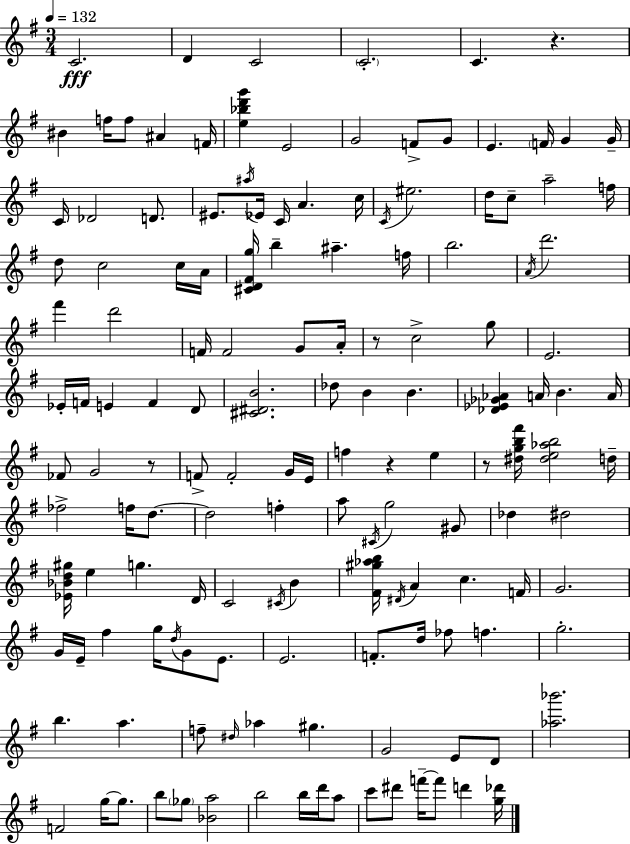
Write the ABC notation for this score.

X:1
T:
M:3/4
L:1/8
Q:1/4=132
K:G
!fff!C6 | D2 C4 | .C6 | C3 z3 |
^B2 =f/2 =f ^A2 =F/2 | [e_bd'g']2 E4 | G4 !accent!=F G | E3 =F/2 G2 !tenuto!G/2 |
C/2 _D4 =D3/2 | ^E3/2 {/^a/2} _E/2 C/2 =A3 c/2 | {/C/2} ^e6 | d/2 !tenuto!c !tenuto!a4 =f/2 |
d c4 c/2 A/2 | [^CDFg]/2 !tenuto!b2 !tenuto!^a3 =f/2 | b6 | {/A/2} d'6 |
f'2 d'4 | =F/2 =F4 G .A/2 | z !accent!c4 g | E6 |
._E/2 =F/2 =E2 =F2 D | [^C^DB]6 | _d B2 B3 | [_D_E_G_A]2 =A/2 B3 =A/2 |
_F G4 z | !accent!=F .=F4 G/2 E/2 | =f2 z2 e2 | z [^dgbf']/2 [^de_ab]4 !tenuto!=d/2 |
!accent!_f4 =f/2 d3/2- | d4 .=f2 | a {/^C/2} g4 ^G | _d2 ^d4 |
[_E_Bd^g]/2 =e2 =g3 D/2 | C4 {/^C/2} B2 | [F^g_ab]/2 {/^D/2} =A2 c3 =F/2 | G6 |
G/2 !tenuto!E/2 f2 g/2 {/d/2} G E3/2 | E6 | .=F3/2 d/2 _f =f3 | .g6 |
b3 a3 | !tenuto!=f {^d/2} _a2 ^g3 | G4 E D | [_a_b']6 |
=F4 g/2- g3/2 | b _g [_Ba]4 | b4 b/2 d'/2 a | c' ^d' !tenuto!=f'/2- =f' =d'2 [g_d']/2 |]